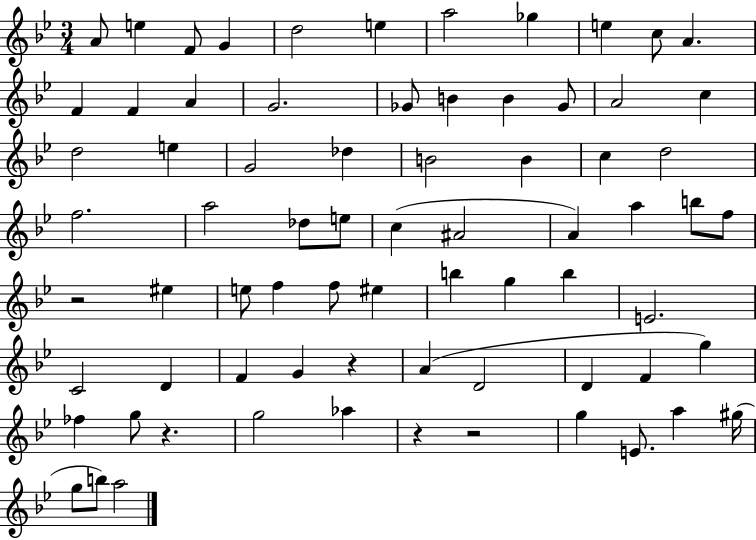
X:1
T:
M:3/4
L:1/8
K:Bb
A =e2 F G2 | d4 =e2 | a4 _g2 | =e2 c A3 |
F2 F2 A2 | G6 | _G =B2 =B2 _G | A4 c2 |
d4 =e2 | G4 _d2 | =B4 =B2 | c2 d4 |
f6 | a4 _d =e | (c2 ^A4 | A2) a2 =b f |
z4 ^e2 | =e f2 f ^e2 | =b2 g2 =b2 | =E6 |
C4 D2 | F2 G2 z2 | (A2 D4 | D2 F2 g2) |
_f2 g z3 | g4 _a2 | z2 z4 | g2 =E3/2 a2 (^g/2 |
g =b) a4 |]